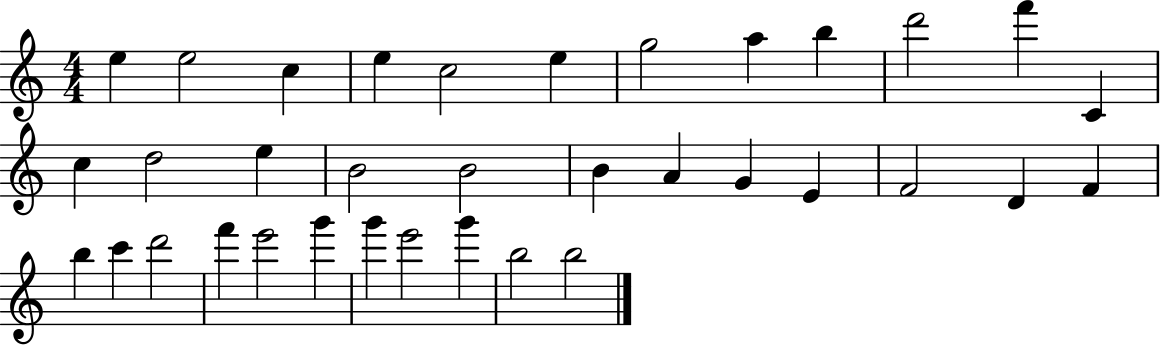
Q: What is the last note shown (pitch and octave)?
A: B5